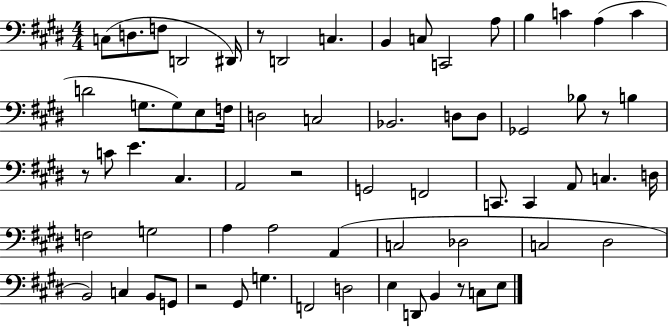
X:1
T:
M:4/4
L:1/8
K:E clef=bass
(=C, =D,3/2 =F, =D,,4 ^D,,/2) | z =D,,4 =C,3 | B,,2 =C, =C,,4 A, | B,2 =C2 (A,2 =C2 |
=D4 =G,3/2 =G,) E, =F,/2 | =D,4 =C,4 | _B,,6 =D, =D, | _G,,4 _B, z =B,2 |
z =C E3 ^C,3 | A,,4 z4 | =G,,4 =F,,4 | =C,,3/2 =C,,2 A,, =C,3 =D,/2 |
=F,4 =G,4 | A,2 A,4 (A,,2 | =C,4 _D,4 | =C,4 D,4 |
B,,4) =C,2 B,, =G,, | z4 G,, =G,3 | =F,,4 =D,4 | E,2 =D,, B,,2 z =C, E, |]